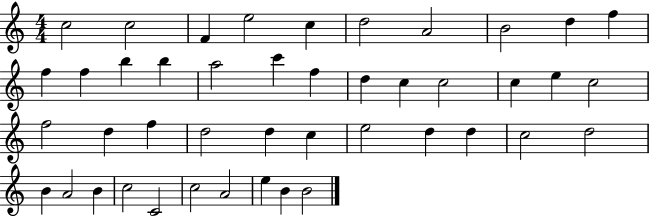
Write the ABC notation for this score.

X:1
T:
M:4/4
L:1/8
K:C
c4 c4 | F2 e4 c2 | d4 A4 | B4 d2 f2 |
f2 f2 b2 b2 | a4 c'2 f2 | d2 c2 c4 | c2 e2 c4 |
f4 d2 f2 | d4 d2 c2 | e4 d2 d2 | c4 d4 |
B2 A4 B2 | c4 C4 | c4 A4 | e2 B2 B4 |]